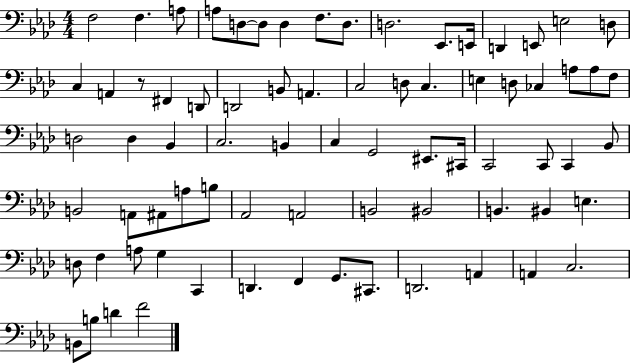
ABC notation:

X:1
T:
M:4/4
L:1/8
K:Ab clef=bass
F,4 F,3 =A, | =A, =D,- =D, =D,2 F,3/2 =D,3/2 | =D,6 E,,3/2 =E,,/2 | =D,,2 =E,, =E,4 =D, |
C,2 =A,,2 z ^F,,2 =D,, | =D,,4 =B,, =A,,3 | C,4 =D, C,3 | =E,2 =D, _C,2 =A, =A, F, |
=D,4 =D,2 B,,2 | C,6 =B,,2 | C,2 G,,4 ^E,,3/2 ^C,,/2 | C,,4 C,, C,,2 B,, |
=B,,4 =A,, ^A,, =A, =B, | A,,4 =A,,4 | =B,,4 ^B,,4 | =B,,3 ^B,,2 =E,3 |
=D, F,2 =A, G,2 C,,2 | =D,,3 F,,2 G,,3/2 ^C,,3/2 | =D,,6 =A,,2 | =A,,2 C,6 |
=B,, =B, =D2 F4 |]